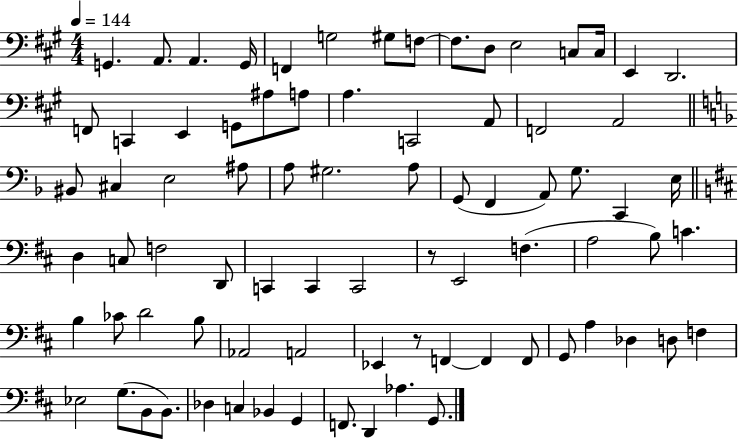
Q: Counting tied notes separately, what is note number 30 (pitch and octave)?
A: A#3